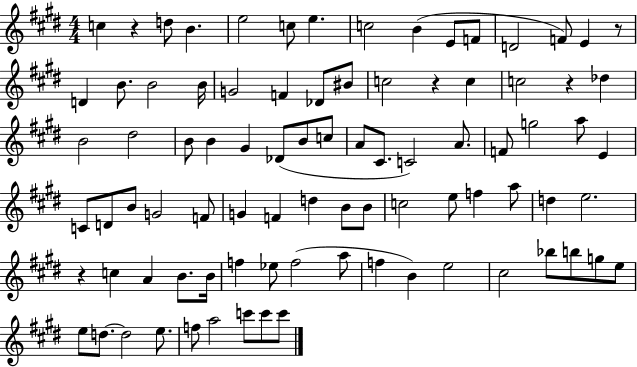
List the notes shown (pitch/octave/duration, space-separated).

C5/q R/q D5/e B4/q. E5/h C5/e E5/q. C5/h B4/q E4/e F4/e D4/h F4/e E4/q R/e D4/q B4/e. B4/h B4/s G4/h F4/q Db4/e B#4/e C5/h R/q C5/q C5/h R/q Db5/q B4/h D#5/h B4/e B4/q G#4/q Db4/e B4/e C5/e A4/e C#4/e. C4/h A4/e. F4/e G5/h A5/e E4/q C4/e D4/e B4/e G4/h F4/e G4/q F4/q D5/q B4/e B4/e C5/h E5/e F5/q A5/e D5/q E5/h. R/q C5/q A4/q B4/e. B4/s F5/q Eb5/e F5/h A5/e F5/q B4/q E5/h C#5/h Bb5/e B5/e G5/e E5/e E5/e D5/e. D5/h E5/e. F5/e A5/h C6/e C6/e C6/e